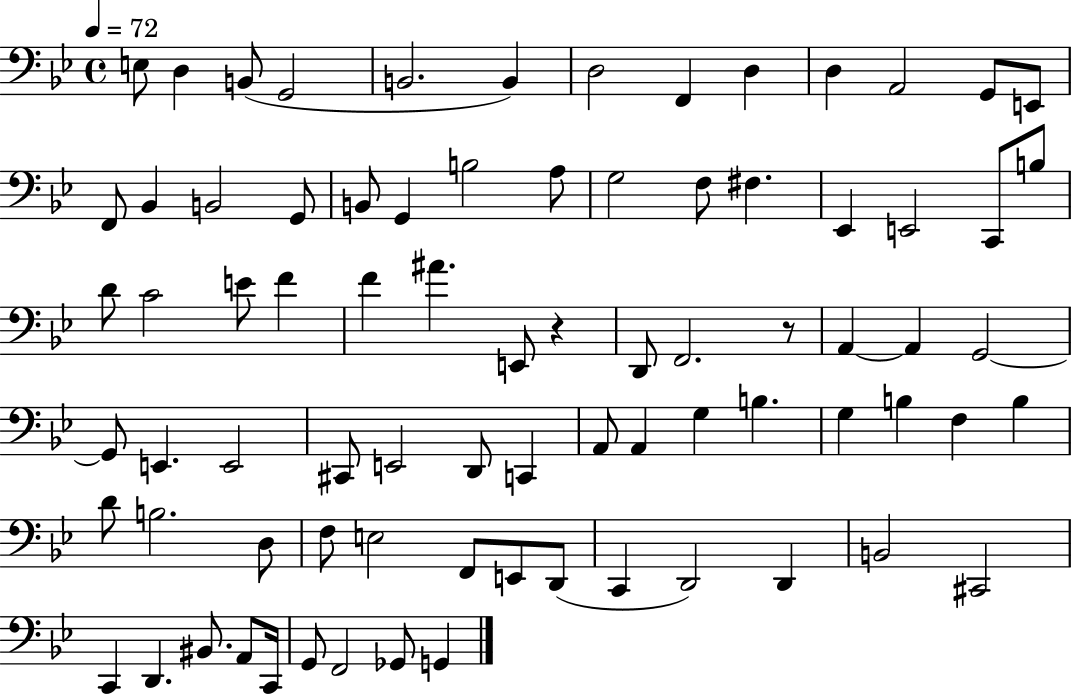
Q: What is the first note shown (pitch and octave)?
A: E3